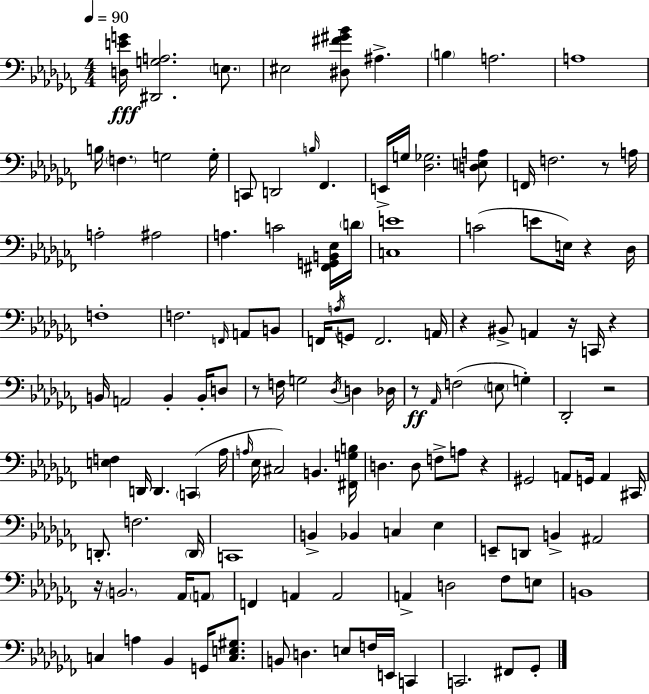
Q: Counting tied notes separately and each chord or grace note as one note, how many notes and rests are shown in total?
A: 129